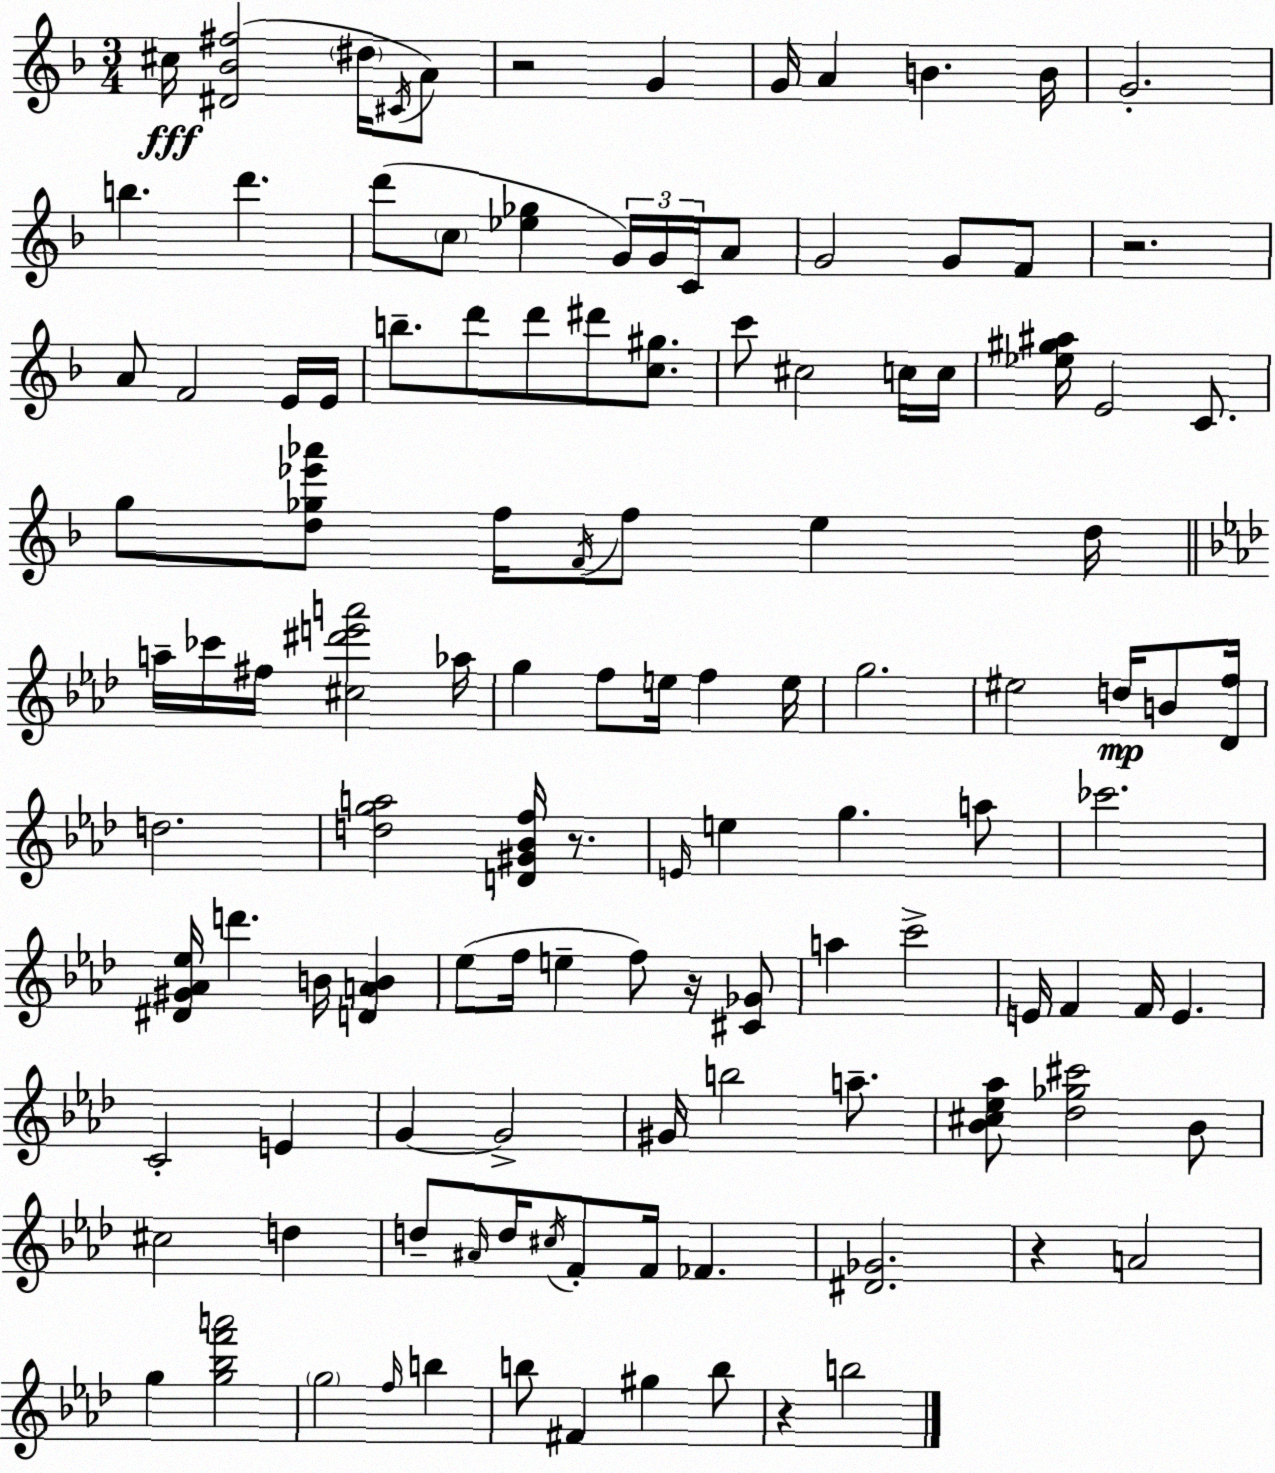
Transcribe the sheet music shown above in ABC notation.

X:1
T:
M:3/4
L:1/8
K:Dm
!fff!^c/2 ([^DB^f]4 ^d/2 {/^C/2} A) | z4 G2 | G/2 A2 =B3 =B/2 | .G6 |
=b3 d'3 | (d' c [_e_g]2 (3=G/2) =G/2 C/2 A | G4 G F | z6 |
A F4 E/2 E/2 | !tenuto!=b3/2 d' d' ^d' [c^g]3/2 | c' ^c4 =c/2 =c/2 | [_e^g^a]/2 =E4 C3/2 |
g [d_g_e'_a'] f/2 {/F/2} f =e2 d/2 ||
K:Ab
!tenuto!=a/2 _c'/2 ^f/2 [^c^d'=e'=a']4 _a/2 | g2 f =e/2 f2 =e/2 | g6 | ^e4 !mp!=d/2 =B [_Df]/2 |
=d6 | [=dg=a]4 [=D^GBf]/2 z3/2 | {=E/2} =e2 g3 =a | _c'6 |
[^D^GAe]/2 =d'3 =B/2 [=D=A=B]2 | (e f/2 !tenuto!=e2 f) z/2 [^C_G] | =a2 !accent!c'4 | =E/2 F2 F/2 =E3 |
.C4 =E2 | G2- !accent!G4 | ^G/2 =b4 !tenuto!=a3/2 | [B^cea] [d_g^c']4 B |
^c4 =d2 | !tenuto!=d {^A/2} =d/2 {/^c/2} .F F/2 _F3 | [^D_G]6 | z2 =A4 |
g2 [gbf'=a']4 | g4 {f/2} =b2 | =b ^F2 ^g2 =b | z2 =b4 |]